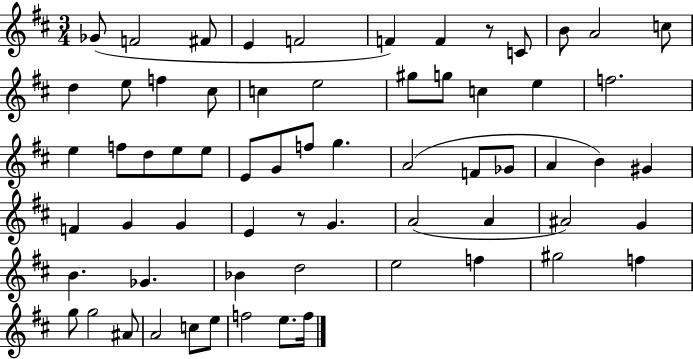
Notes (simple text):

Gb4/e F4/h F#4/e E4/q F4/h F4/q F4/q R/e C4/e B4/e A4/h C5/e D5/q E5/e F5/q C#5/e C5/q E5/h G#5/e G5/e C5/q E5/q F5/h. E5/q F5/e D5/e E5/e E5/e E4/e G4/e F5/e G5/q. A4/h F4/e Gb4/e A4/q B4/q G#4/q F4/q G4/q G4/q E4/q R/e G4/q. A4/h A4/q A#4/h G4/q B4/q. Gb4/q. Bb4/q D5/h E5/h F5/q G#5/h F5/q G5/e G5/h A#4/e A4/h C5/e E5/e F5/h E5/e. F5/s